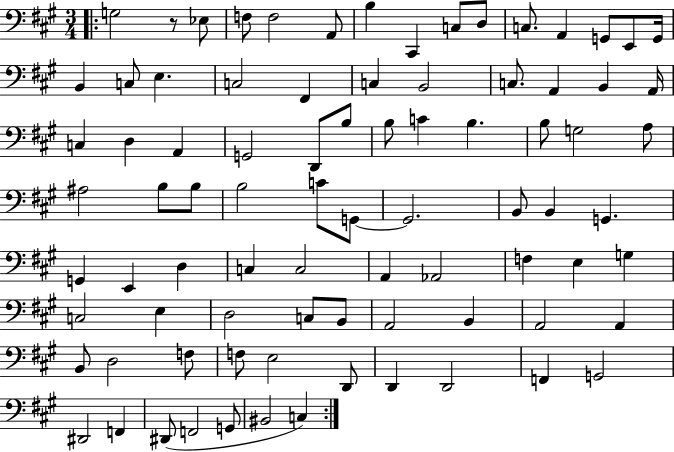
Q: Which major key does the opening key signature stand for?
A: A major